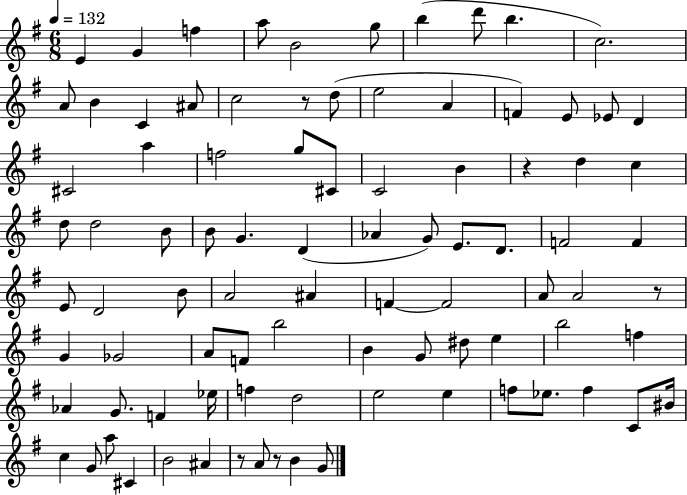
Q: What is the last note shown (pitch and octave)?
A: G4